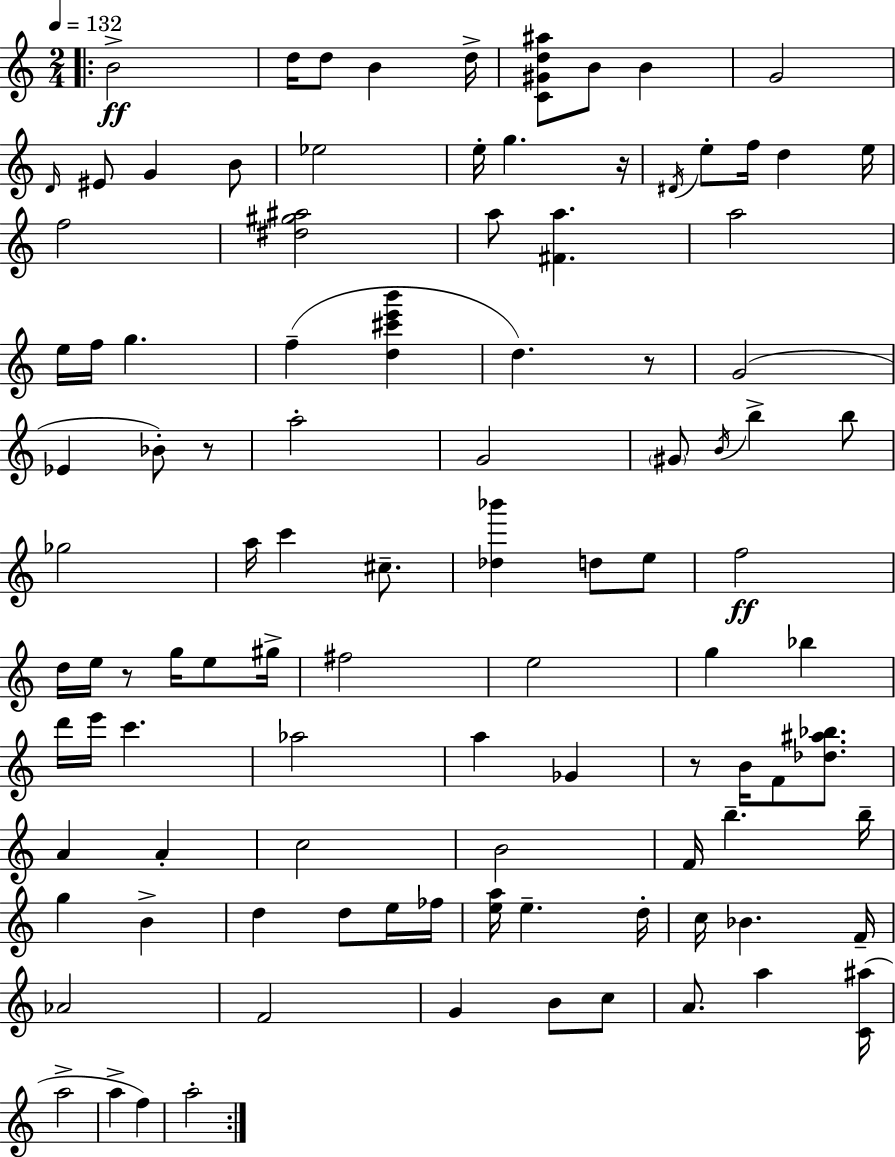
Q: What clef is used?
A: treble